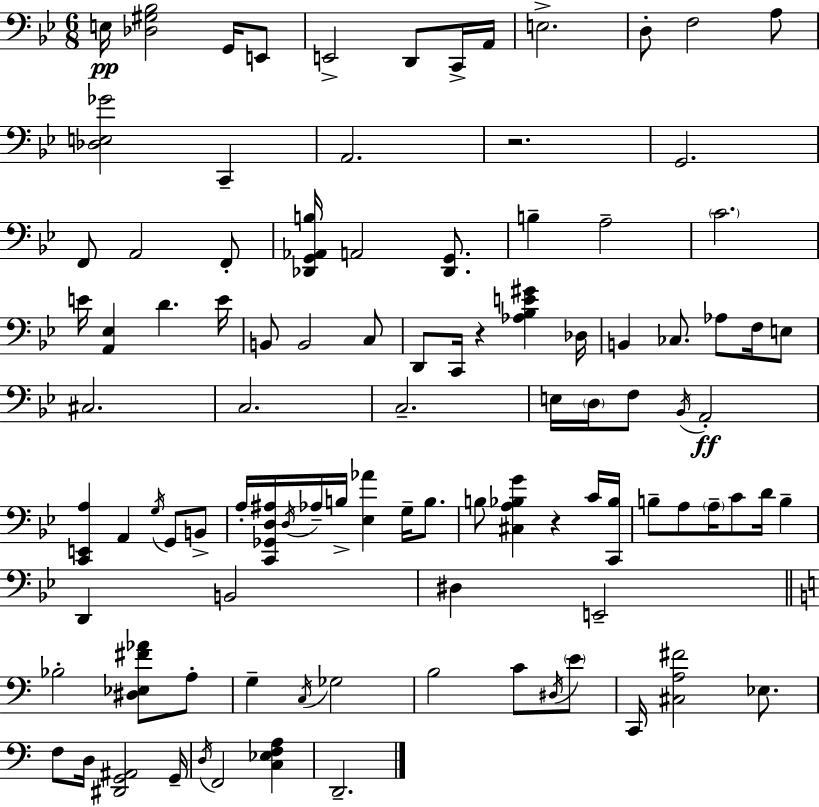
X:1
T:
M:6/8
L:1/8
K:Bb clef=bass
!pp!=E,/2 [_D,^G,B,]4 =G,,/2 =E,, | !accent!=E,,4 D,, !accent!C,,/2 A,,/2 | !accent!=E,6 | .D, F,4 A, |
[_D,=E,_G]4 !tenuto!C,,2 | A,,6 | z6 | G,,6 |
F,, A,,4 .F,, | [_D,,G,,_A,,=B,]/2 =A,,4 [_D,,G,,]3/2 | !tenuto!=B,2 !tenuto!A,4 | C6 |
=E/2 [A,,_E,]2 D3 =E/2 | =B,, =B,,4 C, | D,, C,,/2 z2 [_A,B,=E^G]2 _D,/2 | =B,,2 _C,3/2 _A, F,/2 =E, |
^C,6 | C,6 | !tenuto!C,6 | =E,/2 D,/2 F, {/B,,/2} !ff!.A,,4 |
[C,,=E,,A,]2 A,,2 {/G,/2} G,, !accent!=B,, | .A,/2 [C,,_G,,D,^A,]/2 {/D,/2} !tenuto!_A,/2 !accent!=B,/2 [E,_A]2 !tenuto!=G,/2 =B,3/2 | =B, [^C,A,_B,G]2 z2 =C/2 [=C,,_B,]/2 | !tenuto!=B, A, !tenuto!A,/2 C D/2 !tenuto!=B,2 |
D,,2 =B,,4 | ^D,2 !tenuto!=E,,4 ||
K:C clef=bass
._B,4 [^D,_E,^F_A] .=A, | !tenuto!G,2 {/C,/2} _G,4 | B,4 C {/^D,/2} E | C,,/2 [^C,A,^F]4 _E,3/2 |
F, D,/2 [^D,,G,,^A,,]4 !tenuto!G,,/2 | {/D,/2} F,,4 [C,_E,F,A,]2 | !tenuto!D,,6 |]